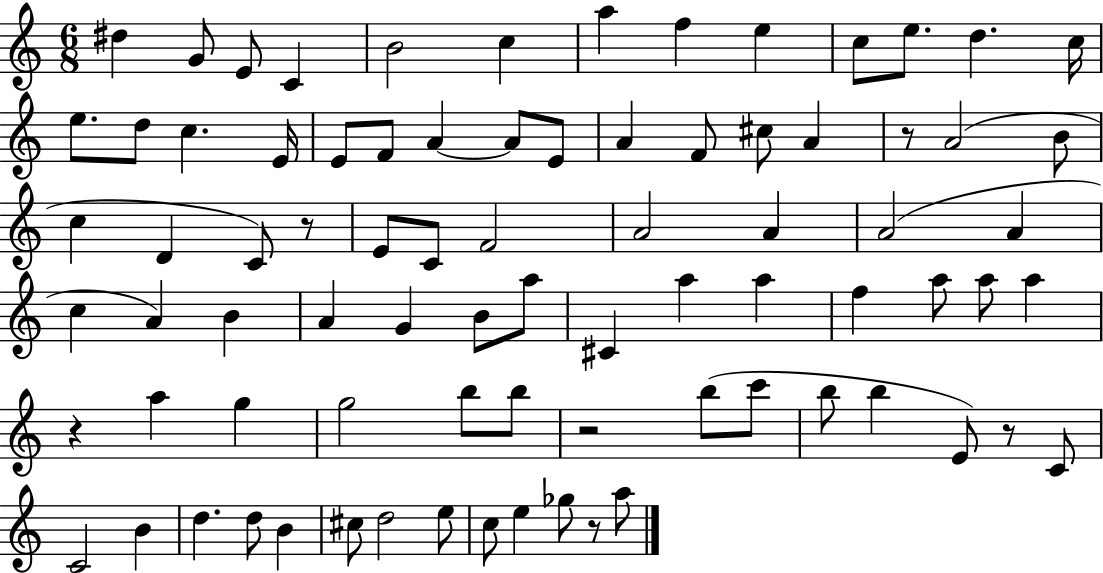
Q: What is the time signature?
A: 6/8